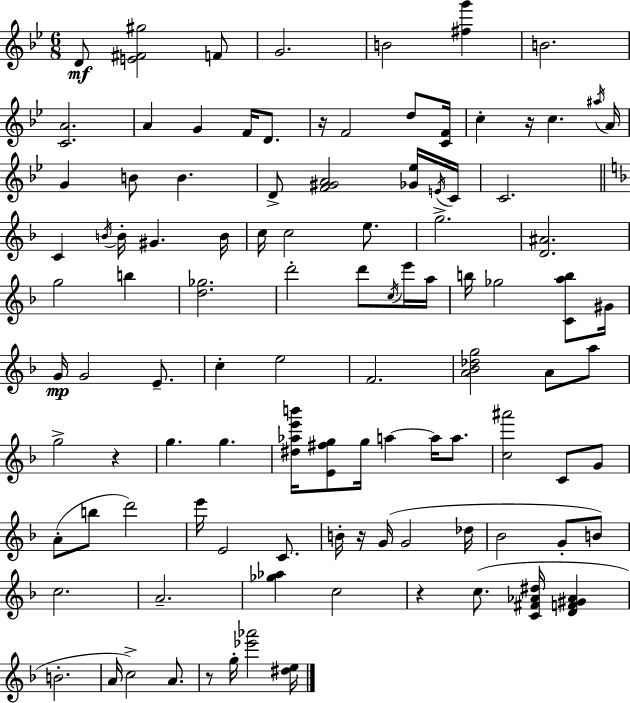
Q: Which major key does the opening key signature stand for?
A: Bb major